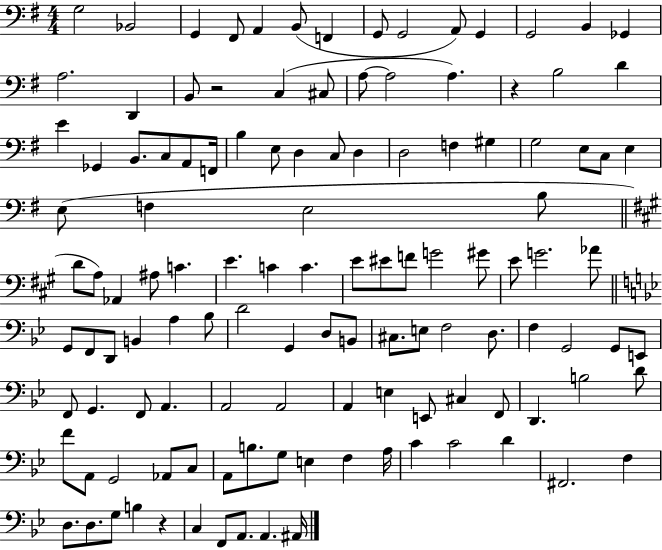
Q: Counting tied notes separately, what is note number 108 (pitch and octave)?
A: D4